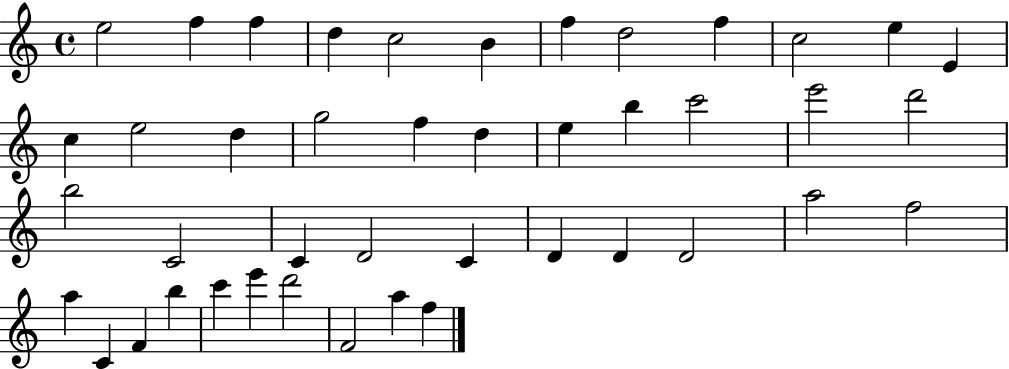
E5/h F5/q F5/q D5/q C5/h B4/q F5/q D5/h F5/q C5/h E5/q E4/q C5/q E5/h D5/q G5/h F5/q D5/q E5/q B5/q C6/h E6/h D6/h B5/h C4/h C4/q D4/h C4/q D4/q D4/q D4/h A5/h F5/h A5/q C4/q F4/q B5/q C6/q E6/q D6/h F4/h A5/q F5/q